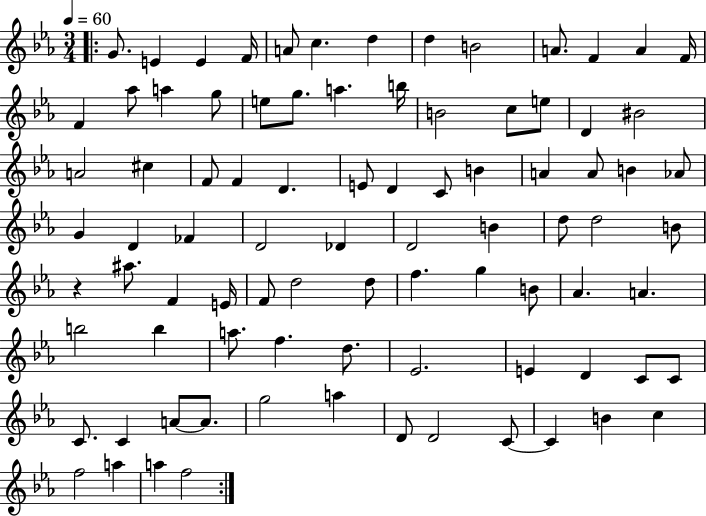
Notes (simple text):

G4/e. E4/q E4/q F4/s A4/e C5/q. D5/q D5/q B4/h A4/e. F4/q A4/q F4/s F4/q Ab5/e A5/q G5/e E5/e G5/e. A5/q. B5/s B4/h C5/e E5/e D4/q B#4/h A4/h C#5/q F4/e F4/q D4/q. E4/e D4/q C4/e B4/q A4/q A4/e B4/q Ab4/e G4/q D4/q Fb4/q D4/h Db4/q D4/h B4/q D5/e D5/h B4/e R/q A#5/e. F4/q E4/s F4/e D5/h D5/e F5/q. G5/q B4/e Ab4/q. A4/q. B5/h B5/q A5/e. F5/q. D5/e. Eb4/h. E4/q D4/q C4/e C4/e C4/e. C4/q A4/e A4/e. G5/h A5/q D4/e D4/h C4/e C4/q B4/q C5/q F5/h A5/q A5/q F5/h